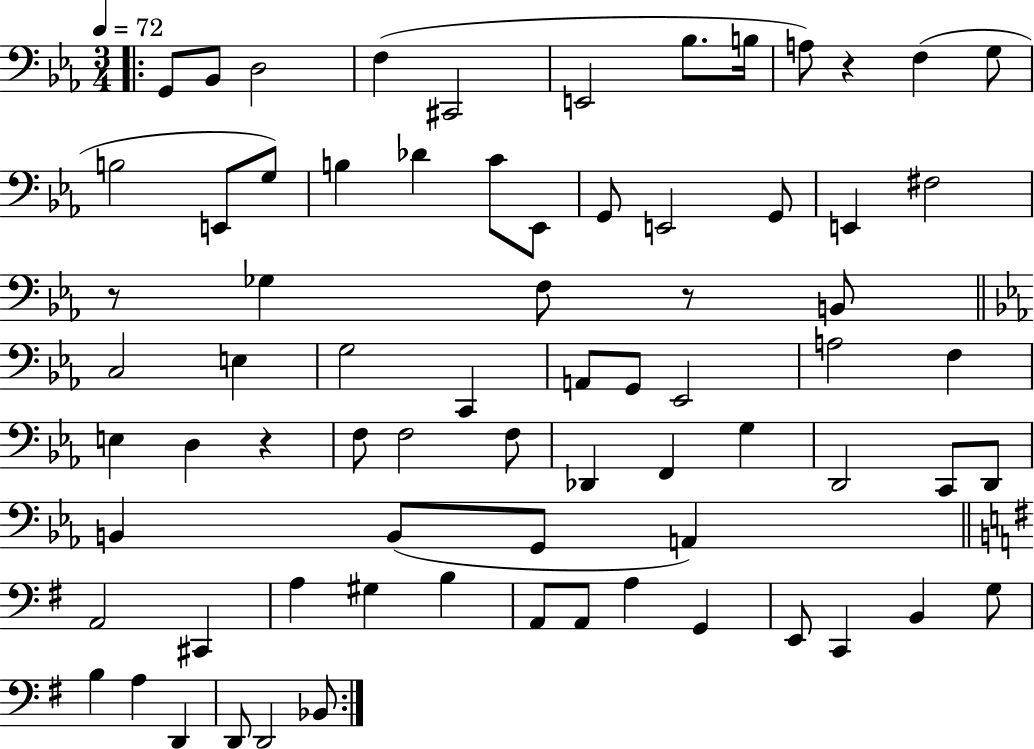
G2/e Bb2/e D3/h F3/q C#2/h E2/h Bb3/e. B3/s A3/e R/q F3/q G3/e B3/h E2/e G3/e B3/q Db4/q C4/e Eb2/e G2/e E2/h G2/e E2/q F#3/h R/e Gb3/q F3/e R/e B2/e C3/h E3/q G3/h C2/q A2/e G2/e Eb2/h A3/h F3/q E3/q D3/q R/q F3/e F3/h F3/e Db2/q F2/q G3/q D2/h C2/e D2/e B2/q B2/e G2/e A2/q A2/h C#2/q A3/q G#3/q B3/q A2/e A2/e A3/q G2/q E2/e C2/q B2/q G3/e B3/q A3/q D2/q D2/e D2/h Bb2/e